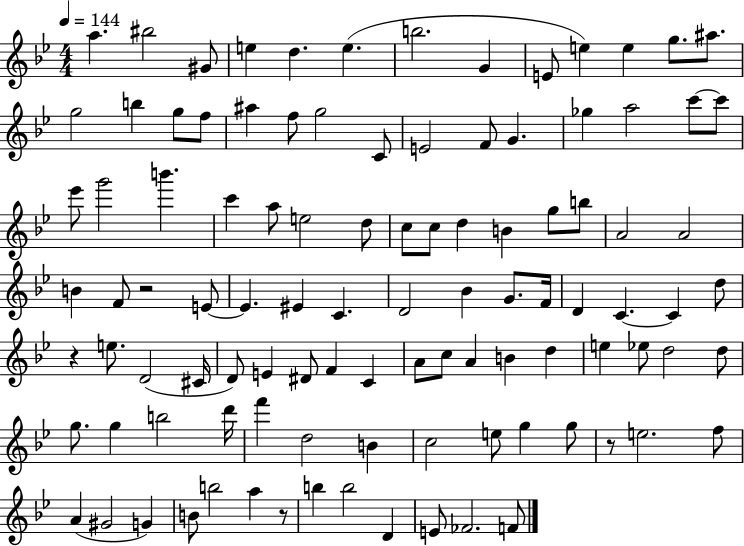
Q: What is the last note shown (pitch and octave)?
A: F4